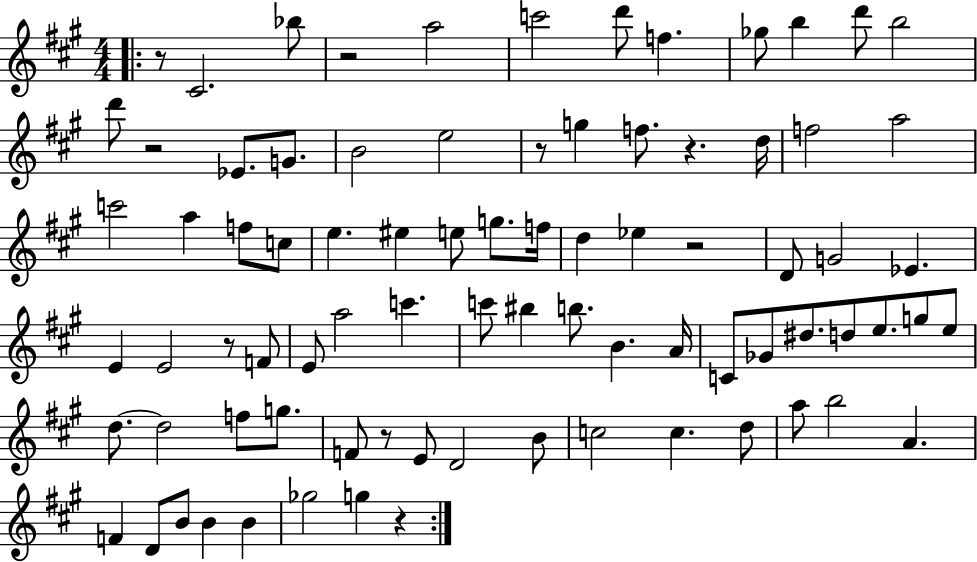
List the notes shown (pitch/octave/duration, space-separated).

R/e C#4/h. Bb5/e R/h A5/h C6/h D6/e F5/q. Gb5/e B5/q D6/e B5/h D6/e R/h Eb4/e. G4/e. B4/h E5/h R/e G5/q F5/e. R/q. D5/s F5/h A5/h C6/h A5/q F5/e C5/e E5/q. E#5/q E5/e G5/e. F5/s D5/q Eb5/q R/h D4/e G4/h Eb4/q. E4/q E4/h R/e F4/e E4/e A5/h C6/q. C6/e B#5/q B5/e. B4/q. A4/s C4/e Gb4/e D#5/e. D5/e E5/e. G5/e E5/e D5/e. D5/h F5/e G5/e. F4/e R/e E4/e D4/h B4/e C5/h C5/q. D5/e A5/e B5/h A4/q. F4/q D4/e B4/e B4/q B4/q Gb5/h G5/q R/q